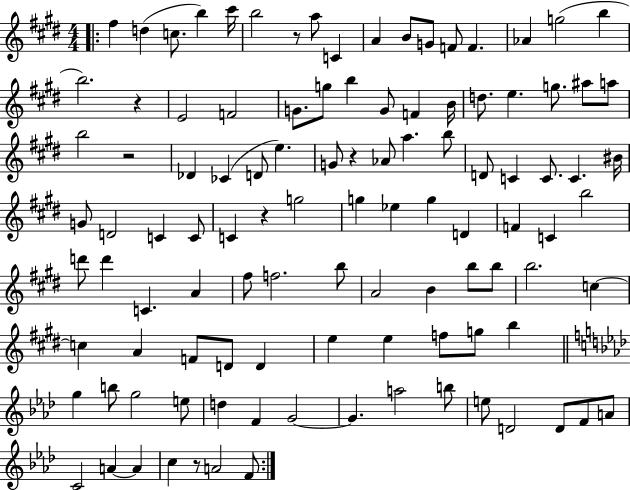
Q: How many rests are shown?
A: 6